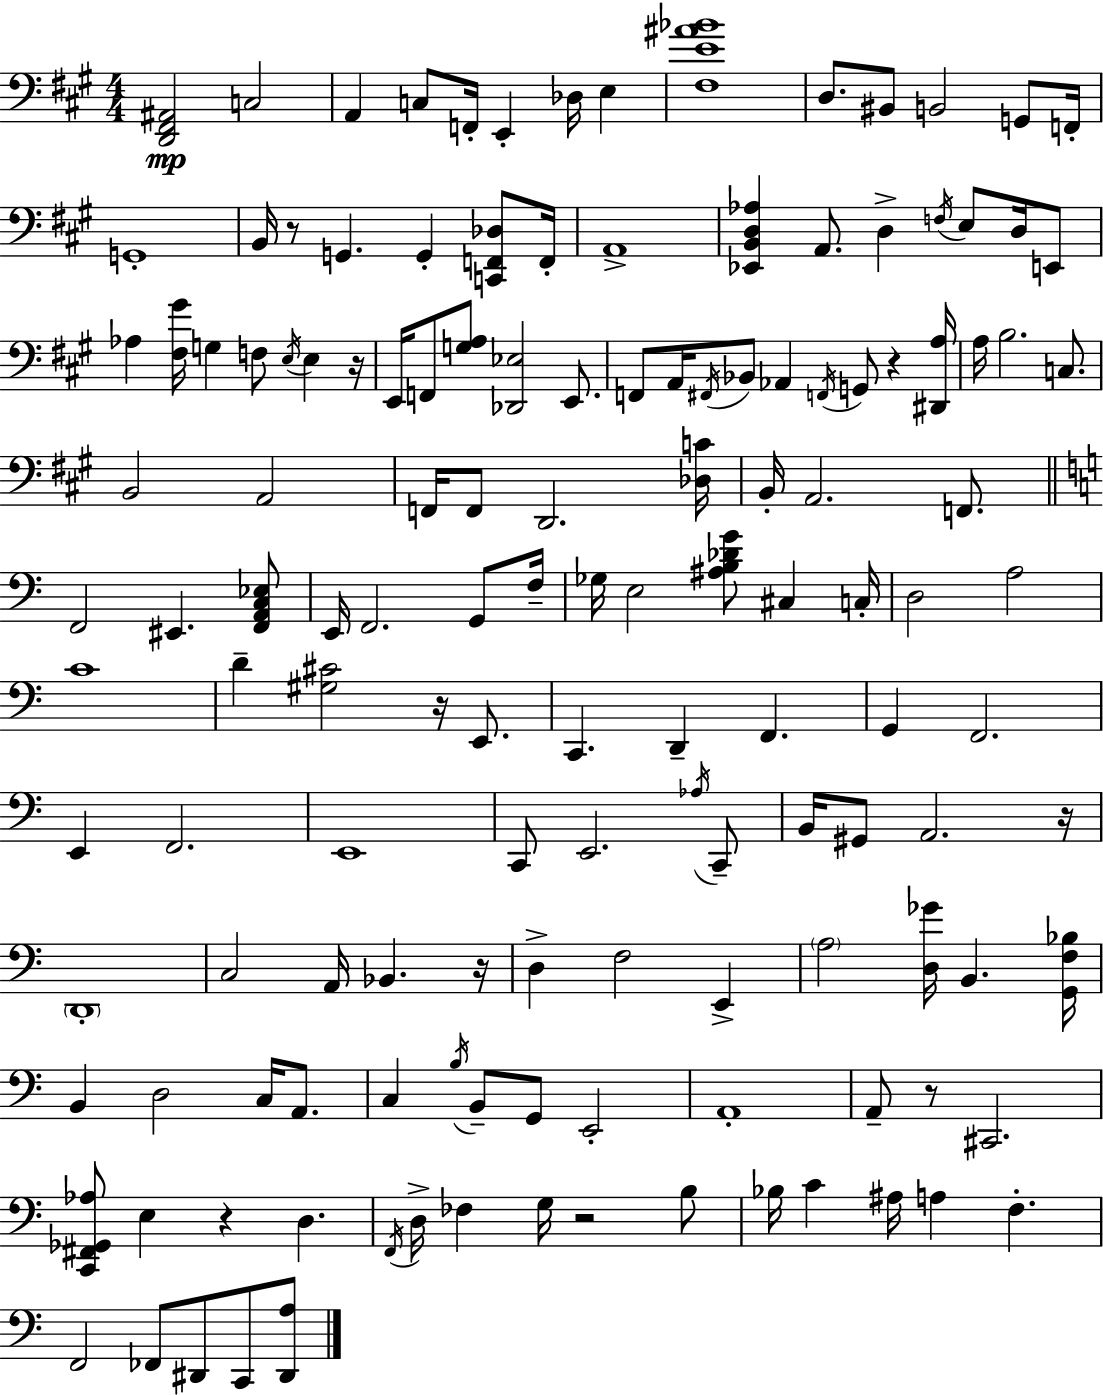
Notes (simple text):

[D2,F#2,A#2]/h C3/h A2/q C3/e F2/s E2/q Db3/s E3/q [F#3,E4,A#4,Bb4]/w D3/e. B#2/e B2/h G2/e F2/s G2/w B2/s R/e G2/q. G2/q [C2,F2,Db3]/e F2/s A2/w [Eb2,B2,D3,Ab3]/q A2/e. D3/q {F3/s} E3/e D3/s E2/e Ab3/q [F#3,G#4]/s G3/q F3/e {E3/s} E3/q R/s E2/s F2/e [G3,A3]/e [Db2,Eb3]/h E2/e. F2/e A2/s {F#2/s} Bb2/e Ab2/q {F2/s} G2/e R/q [D#2,A3]/s A3/s B3/h. C3/e. B2/h A2/h F2/s F2/e D2/h. [Db3,C4]/s B2/s A2/h. F2/e. F2/h E#2/q. [F2,A2,C3,Eb3]/e E2/s F2/h. G2/e F3/s Gb3/s E3/h [A#3,B3,Db4,G4]/e C#3/q C3/s D3/h A3/h C4/w D4/q [G#3,C#4]/h R/s E2/e. C2/q. D2/q F2/q. G2/q F2/h. E2/q F2/h. E2/w C2/e E2/h. {Ab3/s} C2/e B2/s G#2/e A2/h. R/s D2/w C3/h A2/s Bb2/q. R/s D3/q F3/h E2/q A3/h [D3,Gb4]/s B2/q. [G2,F3,Bb3]/s B2/q D3/h C3/s A2/e. C3/q {B3/s} B2/e G2/e E2/h A2/w A2/e R/e C#2/h. [C2,F#2,Gb2,Ab3]/e E3/q R/q D3/q. {F2/s} D3/s Fb3/q G3/s R/h B3/e Bb3/s C4/q A#3/s A3/q F3/q. F2/h Fb2/e D#2/e C2/e [D#2,A3]/e